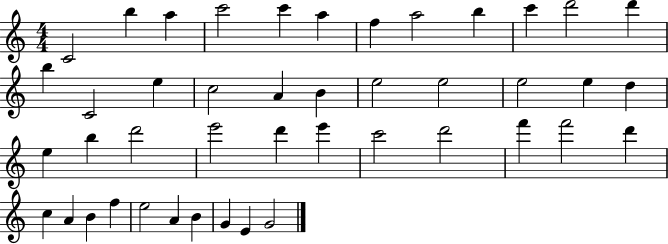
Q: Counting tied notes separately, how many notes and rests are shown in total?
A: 44